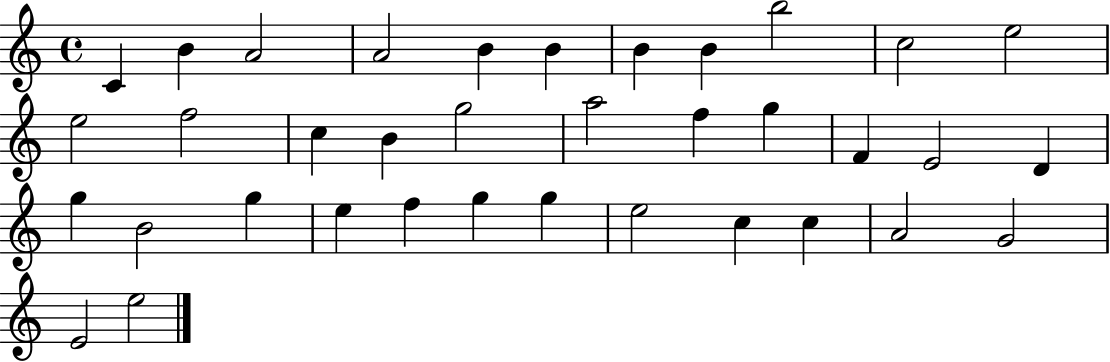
{
  \clef treble
  \time 4/4
  \defaultTimeSignature
  \key c \major
  c'4 b'4 a'2 | a'2 b'4 b'4 | b'4 b'4 b''2 | c''2 e''2 | \break e''2 f''2 | c''4 b'4 g''2 | a''2 f''4 g''4 | f'4 e'2 d'4 | \break g''4 b'2 g''4 | e''4 f''4 g''4 g''4 | e''2 c''4 c''4 | a'2 g'2 | \break e'2 e''2 | \bar "|."
}